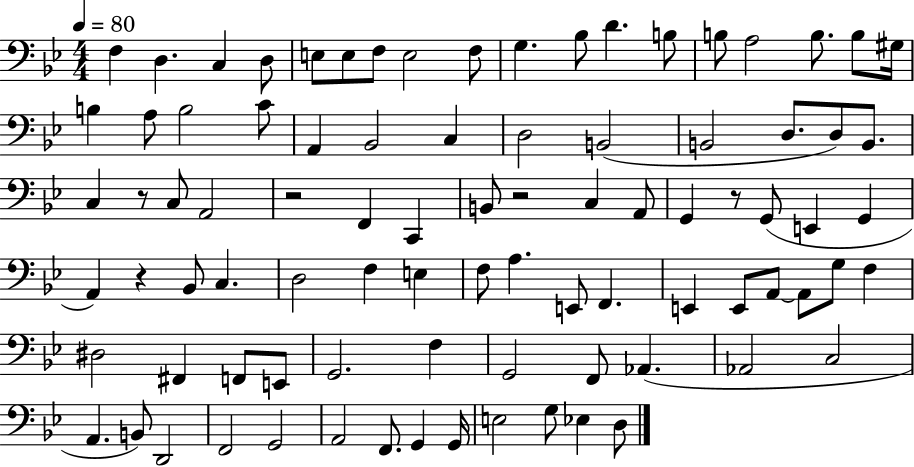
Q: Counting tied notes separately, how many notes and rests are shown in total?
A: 88